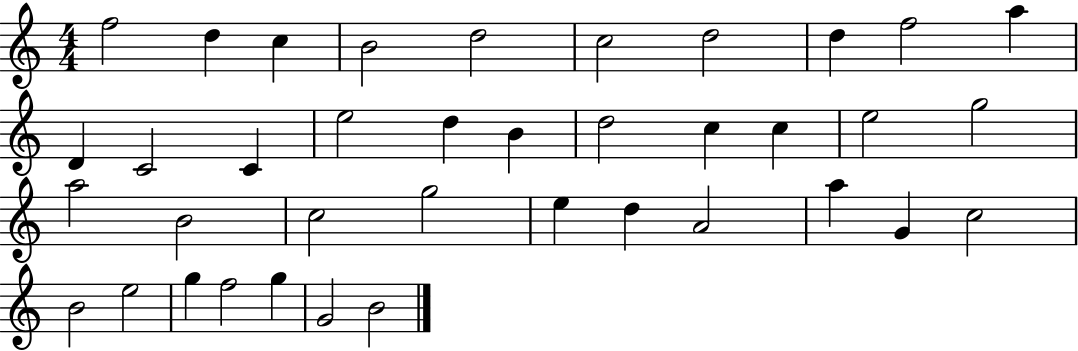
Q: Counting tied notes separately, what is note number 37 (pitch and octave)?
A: G4